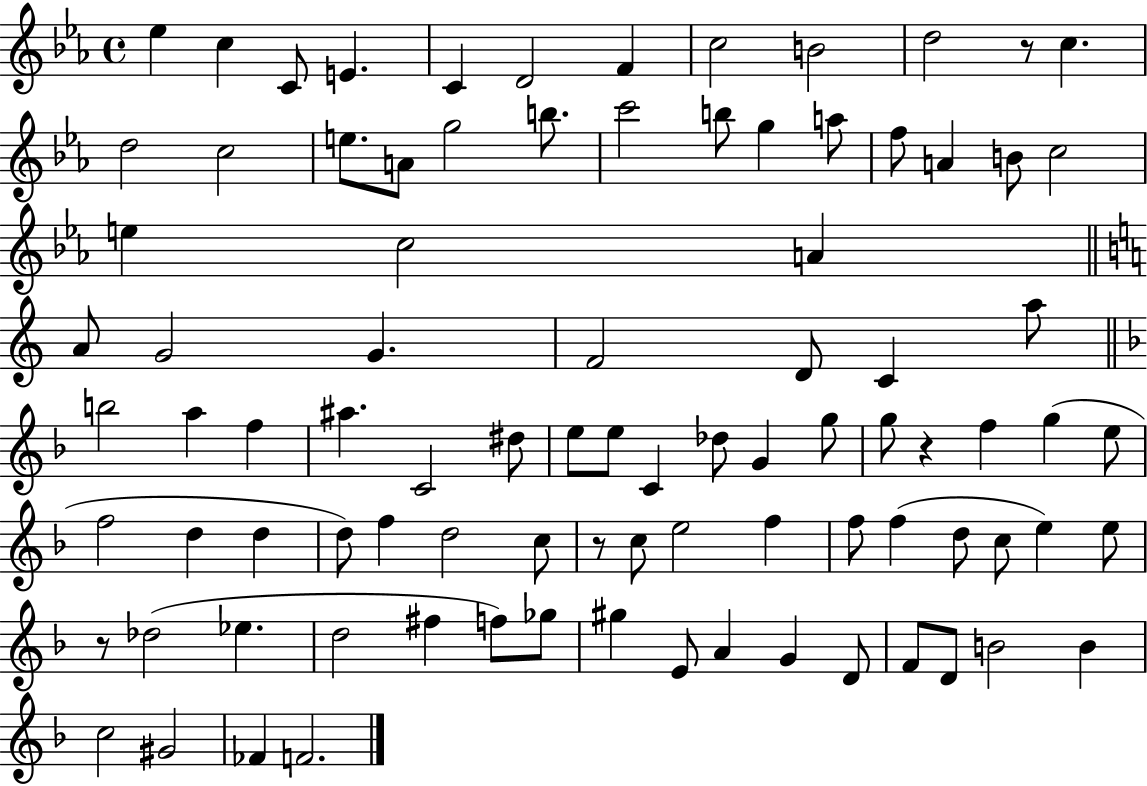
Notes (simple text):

Eb5/q C5/q C4/e E4/q. C4/q D4/h F4/q C5/h B4/h D5/h R/e C5/q. D5/h C5/h E5/e. A4/e G5/h B5/e. C6/h B5/e G5/q A5/e F5/e A4/q B4/e C5/h E5/q C5/h A4/q A4/e G4/h G4/q. F4/h D4/e C4/q A5/e B5/h A5/q F5/q A#5/q. C4/h D#5/e E5/e E5/e C4/q Db5/e G4/q G5/e G5/e R/q F5/q G5/q E5/e F5/h D5/q D5/q D5/e F5/q D5/h C5/e R/e C5/e E5/h F5/q F5/e F5/q D5/e C5/e E5/q E5/e R/e Db5/h Eb5/q. D5/h F#5/q F5/e Gb5/e G#5/q E4/e A4/q G4/q D4/e F4/e D4/e B4/h B4/q C5/h G#4/h Fb4/q F4/h.